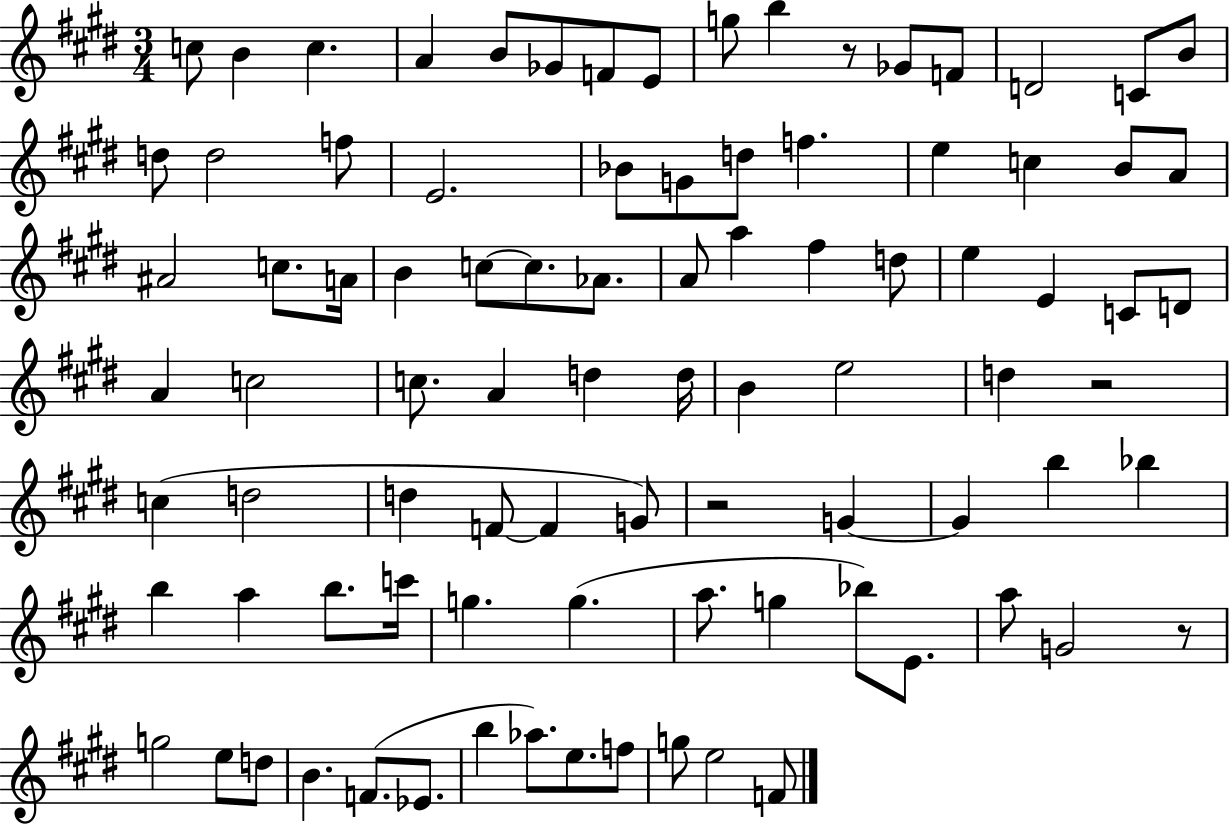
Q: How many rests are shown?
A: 4